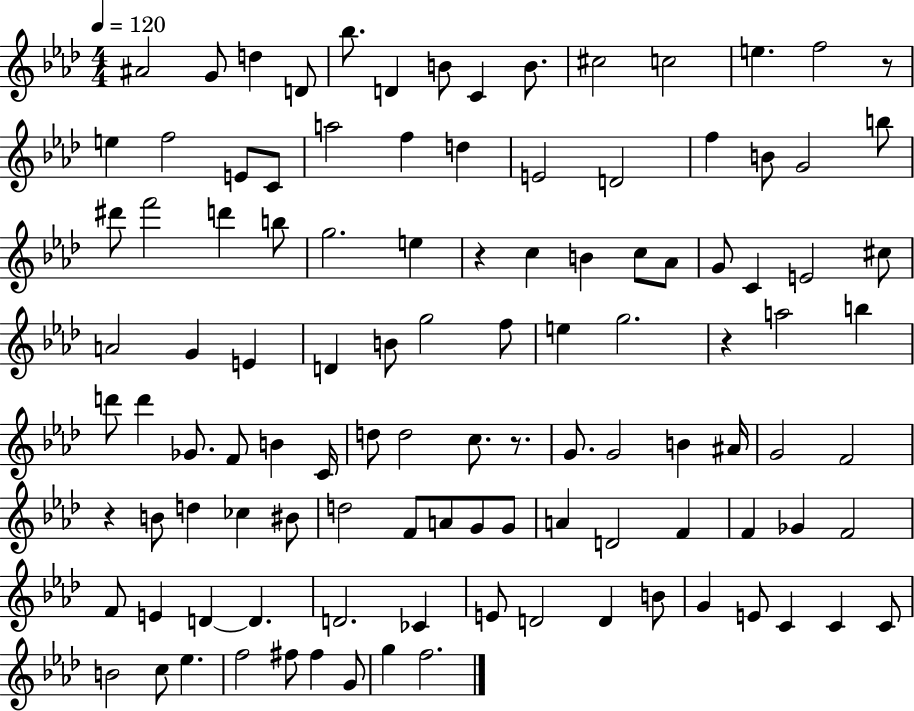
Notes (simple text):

A#4/h G4/e D5/q D4/e Bb5/e. D4/q B4/e C4/q B4/e. C#5/h C5/h E5/q. F5/h R/e E5/q F5/h E4/e C4/e A5/h F5/q D5/q E4/h D4/h F5/q B4/e G4/h B5/e D#6/e F6/h D6/q B5/e G5/h. E5/q R/q C5/q B4/q C5/e Ab4/e G4/e C4/q E4/h C#5/e A4/h G4/q E4/q D4/q B4/e G5/h F5/e E5/q G5/h. R/q A5/h B5/q D6/e D6/q Gb4/e. F4/e B4/q C4/s D5/e D5/h C5/e. R/e. G4/e. G4/h B4/q A#4/s G4/h F4/h R/q B4/e D5/q Cb5/q B#4/e D5/h F4/e A4/e G4/e G4/e A4/q D4/h F4/q F4/q Gb4/q F4/h F4/e E4/q D4/q D4/q. D4/h. Cb4/q E4/e D4/h D4/q B4/e G4/q E4/e C4/q C4/q C4/e B4/h C5/e Eb5/q. F5/h F#5/e F#5/q G4/e G5/q F5/h.